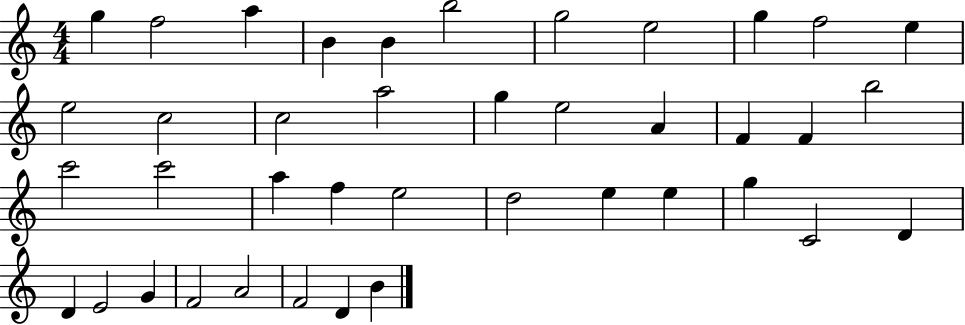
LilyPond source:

{
  \clef treble
  \numericTimeSignature
  \time 4/4
  \key c \major
  g''4 f''2 a''4 | b'4 b'4 b''2 | g''2 e''2 | g''4 f''2 e''4 | \break e''2 c''2 | c''2 a''2 | g''4 e''2 a'4 | f'4 f'4 b''2 | \break c'''2 c'''2 | a''4 f''4 e''2 | d''2 e''4 e''4 | g''4 c'2 d'4 | \break d'4 e'2 g'4 | f'2 a'2 | f'2 d'4 b'4 | \bar "|."
}